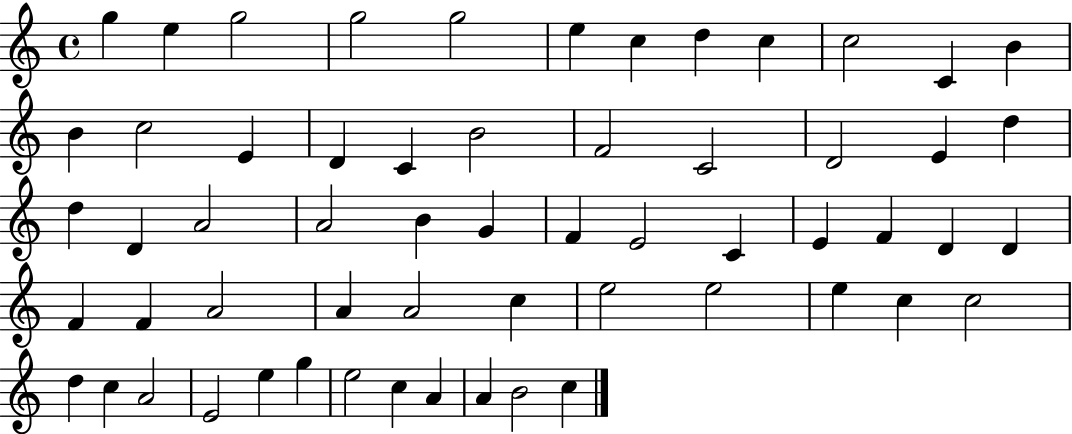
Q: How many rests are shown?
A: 0